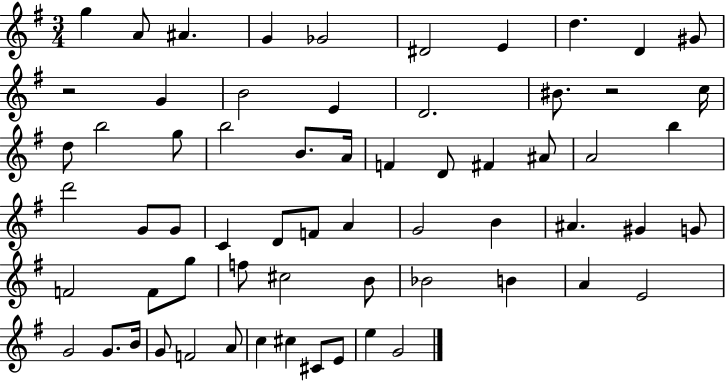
G5/q A4/e A#4/q. G4/q Gb4/h D#4/h E4/q D5/q. D4/q G#4/e R/h G4/q B4/h E4/q D4/h. B#4/e. R/h C5/s D5/e B5/h G5/e B5/h B4/e. A4/s F4/q D4/e F#4/q A#4/e A4/h B5/q D6/h G4/e G4/e C4/q D4/e F4/e A4/q G4/h B4/q A#4/q. G#4/q G4/e F4/h F4/e G5/e F5/e C#5/h B4/e Bb4/h B4/q A4/q E4/h G4/h G4/e. B4/s G4/e F4/h A4/e C5/q C#5/q C#4/e E4/e E5/q G4/h